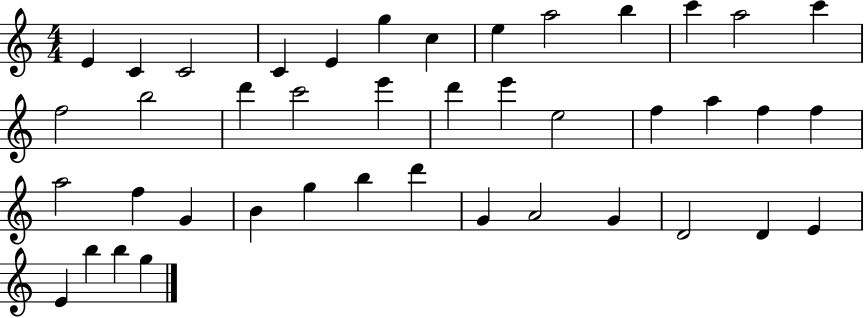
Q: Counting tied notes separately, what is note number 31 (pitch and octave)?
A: B5